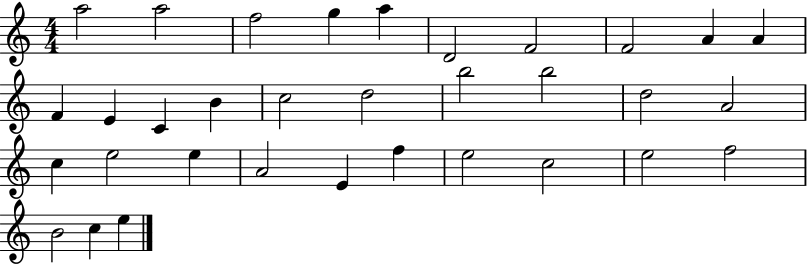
A5/h A5/h F5/h G5/q A5/q D4/h F4/h F4/h A4/q A4/q F4/q E4/q C4/q B4/q C5/h D5/h B5/h B5/h D5/h A4/h C5/q E5/h E5/q A4/h E4/q F5/q E5/h C5/h E5/h F5/h B4/h C5/q E5/q